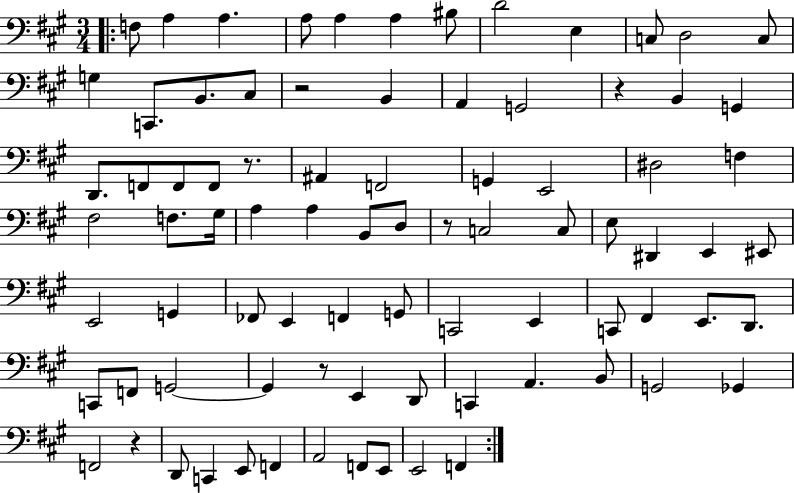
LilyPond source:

{
  \clef bass
  \numericTimeSignature
  \time 3/4
  \key a \major
  \repeat volta 2 { \bar ".|:" f8 a4 a4. | a8 a4 a4 bis8 | d'2 e4 | c8 d2 c8 | \break g4 c,8. b,8. cis8 | r2 b,4 | a,4 g,2 | r4 b,4 g,4 | \break d,8. f,8 f,8 f,8 r8. | ais,4 f,2 | g,4 e,2 | dis2 f4 | \break fis2 f8. gis16 | a4 a4 b,8 d8 | r8 c2 c8 | e8 dis,4 e,4 eis,8 | \break e,2 g,4 | fes,8 e,4 f,4 g,8 | c,2 e,4 | c,8 fis,4 e,8. d,8. | \break c,8 f,8 g,2~ | g,4 r8 e,4 d,8 | c,4 a,4. b,8 | g,2 ges,4 | \break f,2 r4 | d,8 c,4 e,8 f,4 | a,2 f,8 e,8 | e,2 f,4 | \break }
}